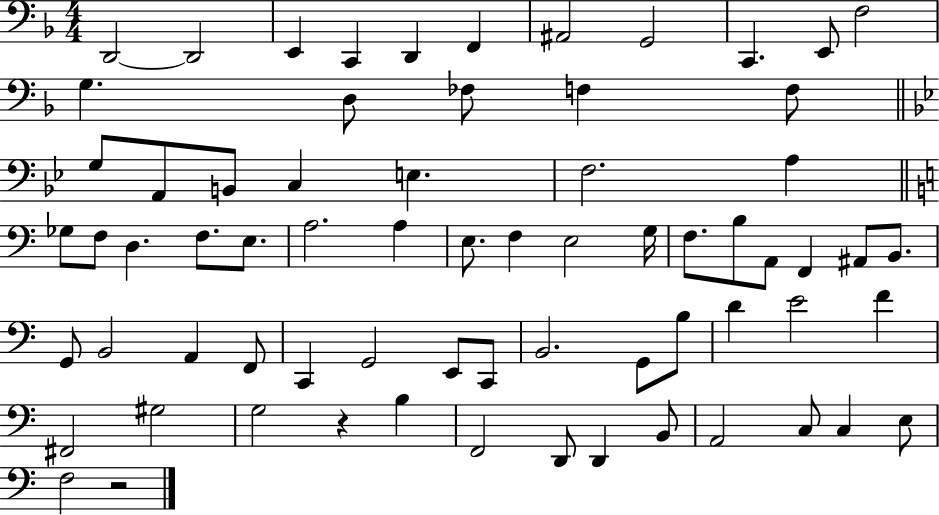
X:1
T:
M:4/4
L:1/8
K:F clef=bass
D,,4- D,,4 | E,,2 C,,2 D,,2 F,,2 | ^A,,4 G,,4 | C,,3 E,, F,4 |
G,3 D, _F, =F,2 =F, ||
K:Bb clef=bass
G, A,, =B,, C,2 =E,3 | F,6 A,2 ||
K:C clef=bass
_G, F, D,3 F,3/2 E,3/2 | A,6 A,2 | E,3/2 F,2 E,4 G,/2 | F,3/2 B, A,, F,,2 ^A,, B,,3/2 |
G,, B,,4 A,,2 F,, | C,,2 G,,4 E,, C,, | B,,6 G,, B, | D2 E4 F2 |
^F,,4 ^G,4 | G,4 z2 B,2 | F,,4 D,, D,,2 B,, | A,,4 C, C,2 E, |
F,4 z4 |]